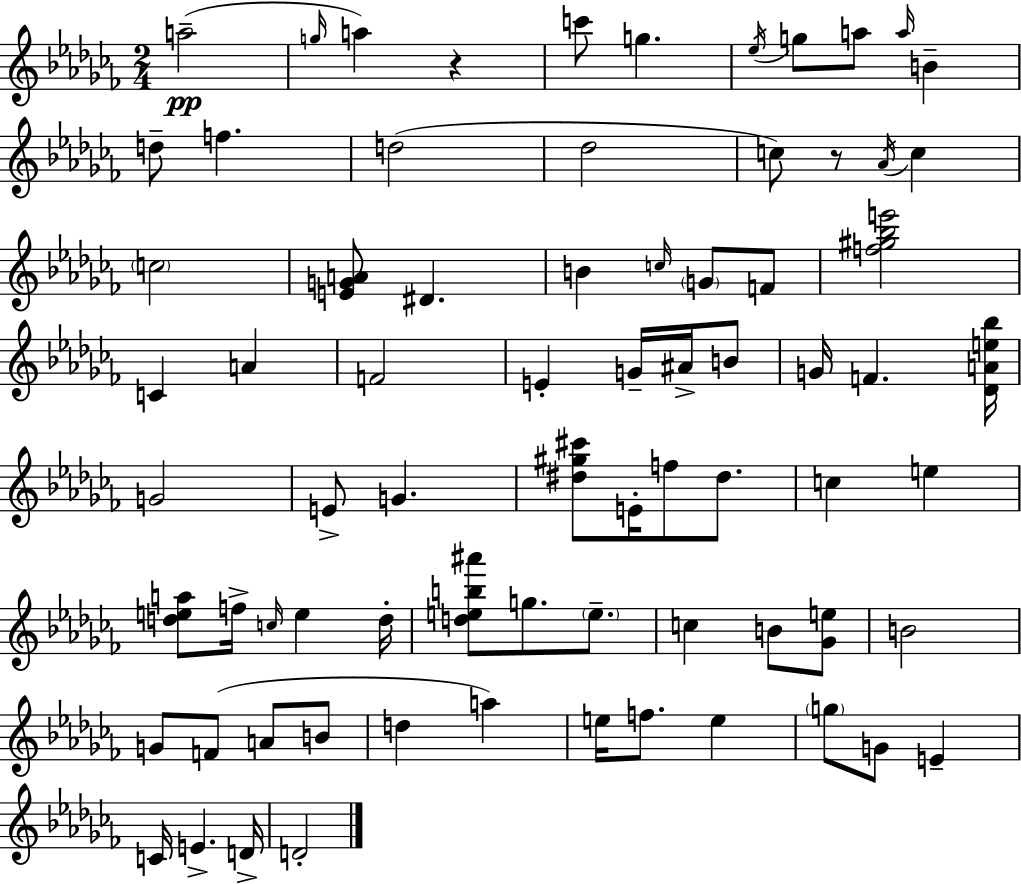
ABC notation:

X:1
T:
M:2/4
L:1/8
K:Abm
(!pp!!tenuto!=a4 | {=g/2} =a2) z2 | =c' =g3 | {/e/2} =g =a {=a/2} !tenuto!=B2 |
!tenuto!=d =f3 | (=d4 | d4 | =c) z {/A/2} =c2 |
=c4 | [=E=G=A] ^D3 | =B2 {=c/2} =G =F | [=f^gb=e']4 |
=C2 =A2 | =F4 | .=E2 !tenuto!=G/2 !accent!^A/2 =B | =G/2 =F3 [D=A=eb]/2 |
=G4 | !accent!=E =G3 | [^d^g^c'] .=E/2 =f ^d3/2 | =c2 =e2 |
[=d=e=a] !accent!=f/2 {=c/2} =e2 .=d/2 | [=d=e=b^a'] =g3/2 !tenuto!=e3/2 | =c2 =B [G=e] | =B4 |
=G (=F =A =B | =d2 =a2) | =e/2 =f3/2 =e2 | =g =G !tenuto!=E2 |
=C/2 !accent!=E3 !accent!=D/2 | .=D4 |]